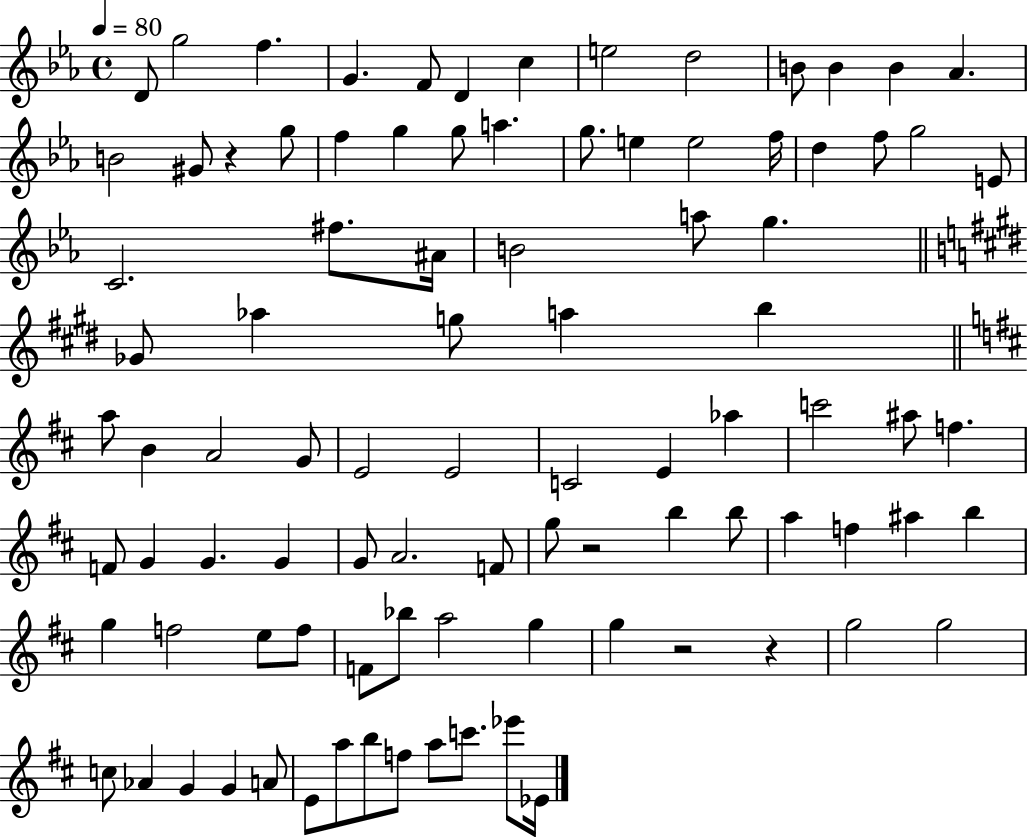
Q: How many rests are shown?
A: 4